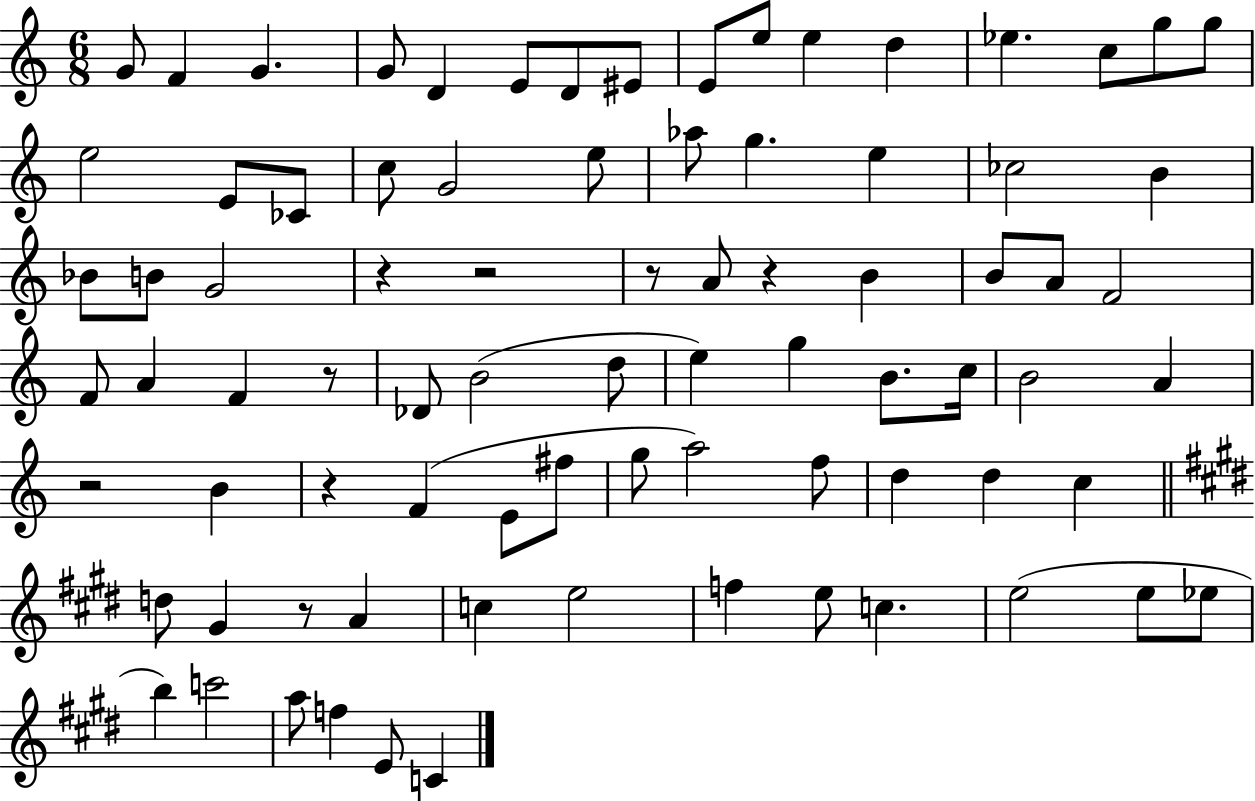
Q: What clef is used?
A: treble